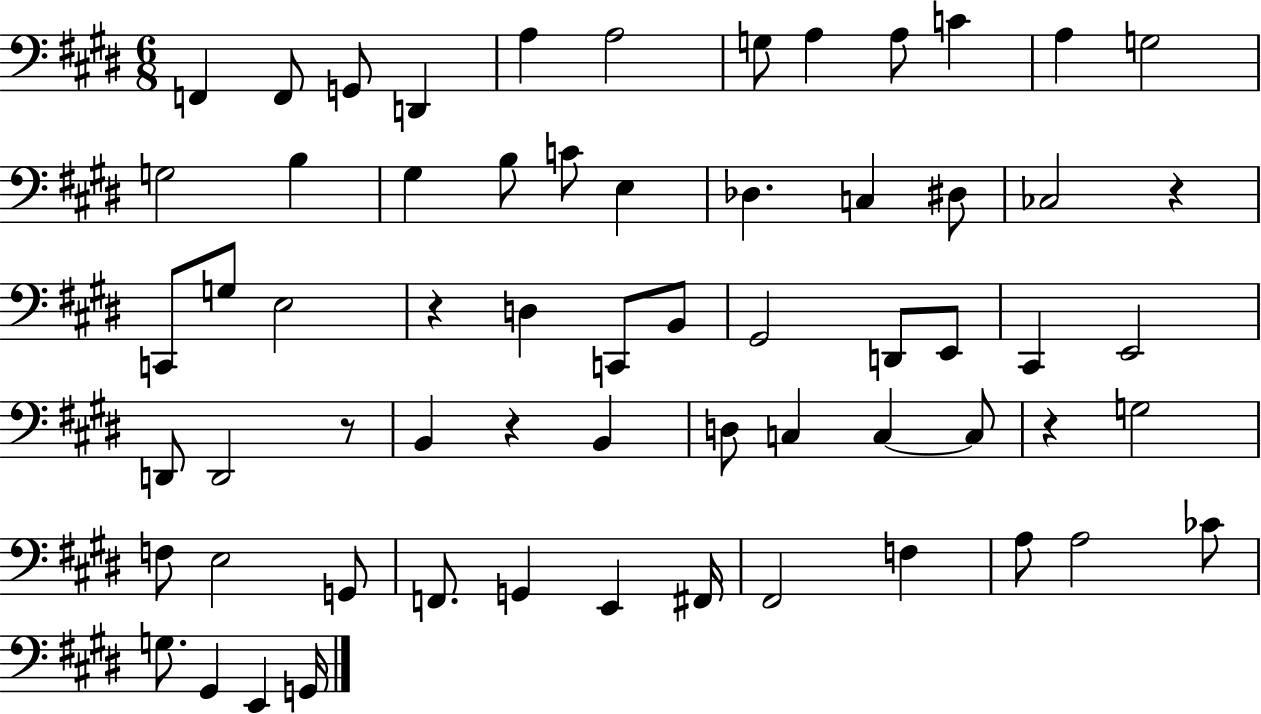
F2/q F2/e G2/e D2/q A3/q A3/h G3/e A3/q A3/e C4/q A3/q G3/h G3/h B3/q G#3/q B3/e C4/e E3/q Db3/q. C3/q D#3/e Cb3/h R/q C2/e G3/e E3/h R/q D3/q C2/e B2/e G#2/h D2/e E2/e C#2/q E2/h D2/e D2/h R/e B2/q R/q B2/q D3/e C3/q C3/q C3/e R/q G3/h F3/e E3/h G2/e F2/e. G2/q E2/q F#2/s F#2/h F3/q A3/e A3/h Cb4/e G3/e. G#2/q E2/q G2/s